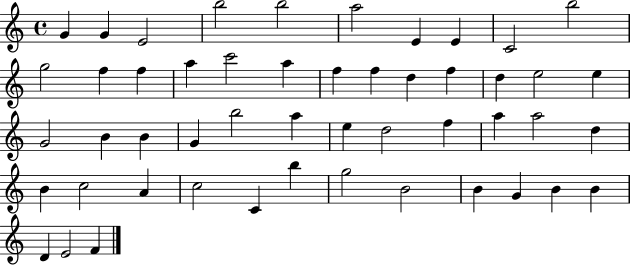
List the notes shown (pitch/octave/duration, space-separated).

G4/q G4/q E4/h B5/h B5/h A5/h E4/q E4/q C4/h B5/h G5/h F5/q F5/q A5/q C6/h A5/q F5/q F5/q D5/q F5/q D5/q E5/h E5/q G4/h B4/q B4/q G4/q B5/h A5/q E5/q D5/h F5/q A5/q A5/h D5/q B4/q C5/h A4/q C5/h C4/q B5/q G5/h B4/h B4/q G4/q B4/q B4/q D4/q E4/h F4/q